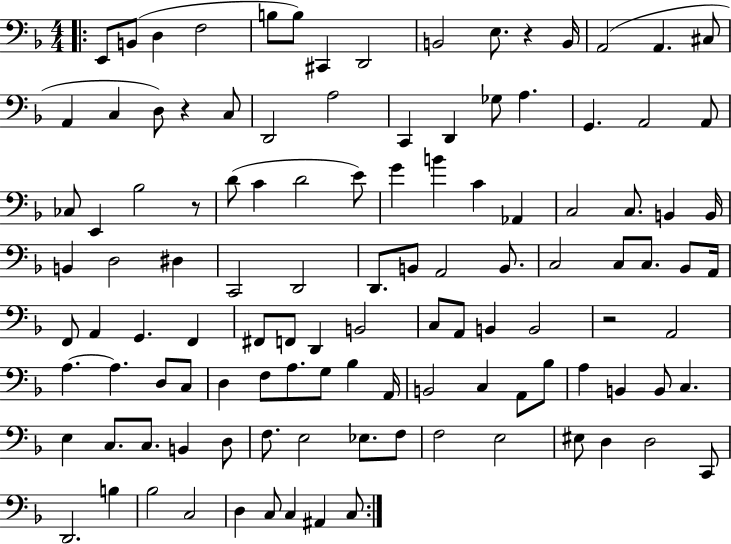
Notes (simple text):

E2/e B2/e D3/q F3/h B3/e B3/e C#2/q D2/h B2/h E3/e. R/q B2/s A2/h A2/q. C#3/e A2/q C3/q D3/e R/q C3/e D2/h A3/h C2/q D2/q Gb3/e A3/q. G2/q. A2/h A2/e Cb3/e E2/q Bb3/h R/e D4/e C4/q D4/h E4/e G4/q B4/q C4/q Ab2/q C3/h C3/e. B2/q B2/s B2/q D3/h D#3/q C2/h D2/h D2/e. B2/e A2/h B2/e. C3/h C3/e C3/e. Bb2/e A2/s F2/e A2/q G2/q. F2/q F#2/e F2/e D2/q B2/h C3/e A2/e B2/q B2/h R/h A2/h A3/q. A3/q. D3/e C3/e D3/q F3/e A3/e. G3/e Bb3/q A2/s B2/h C3/q A2/e Bb3/e A3/q B2/q B2/e C3/q. E3/q C3/e. C3/e. B2/q D3/e F3/e. E3/h Eb3/e. F3/e F3/h E3/h E#3/e D3/q D3/h C2/e D2/h. B3/q Bb3/h C3/h D3/q C3/e C3/q A#2/q C3/e